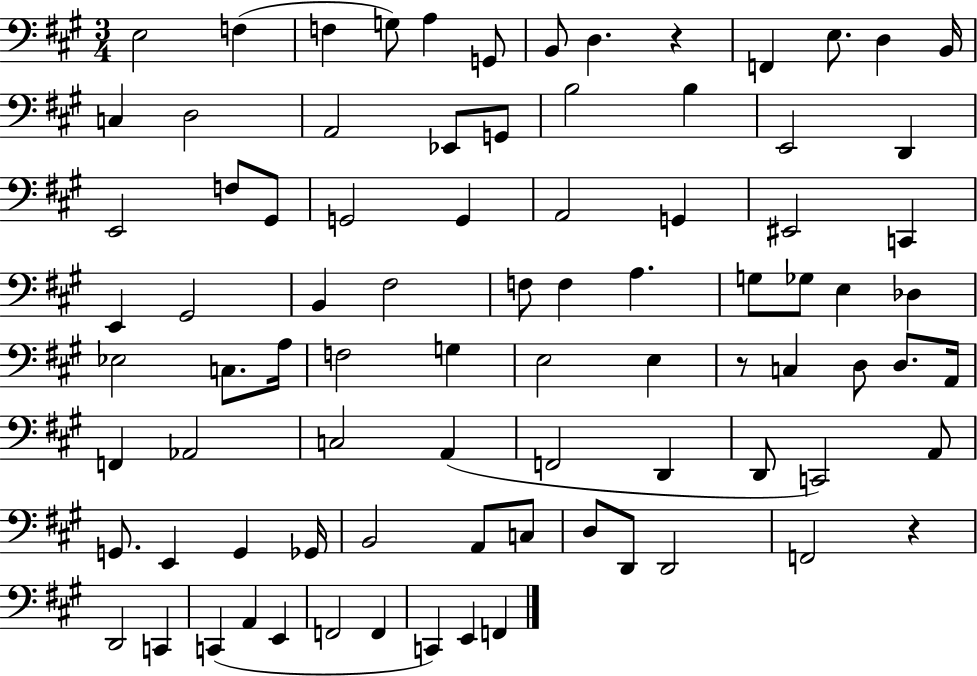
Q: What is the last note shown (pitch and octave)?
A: F2